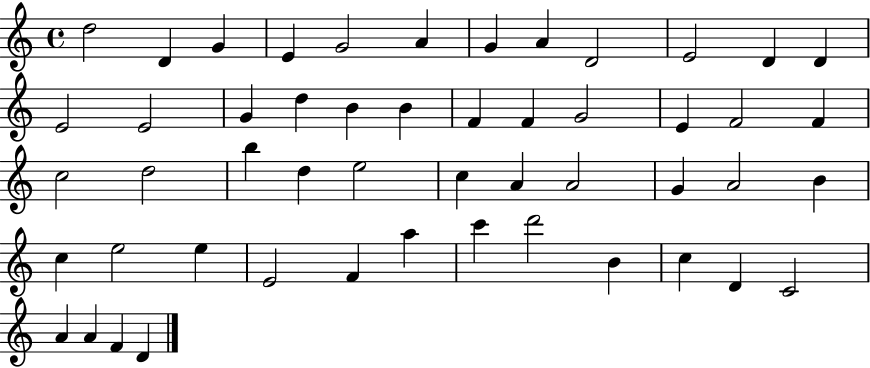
X:1
T:
M:C
L:1/8
K:C
d4 D2 G2 | E2 G4 A2 | G2 A2 D4 | E4 D2 D2 |
E4 E4 | G2 d2 B2 B2 | F2 F2 G4 | E2 F4 F2 |
c4 d4 | b2 d2 e4 | c2 A2 A4 | G2 A4 B2 |
c2 e4 e2 | E4 F2 a2 | c'2 d'4 B2 | c2 D2 C4 |
A2 A2 F2 D2 |]